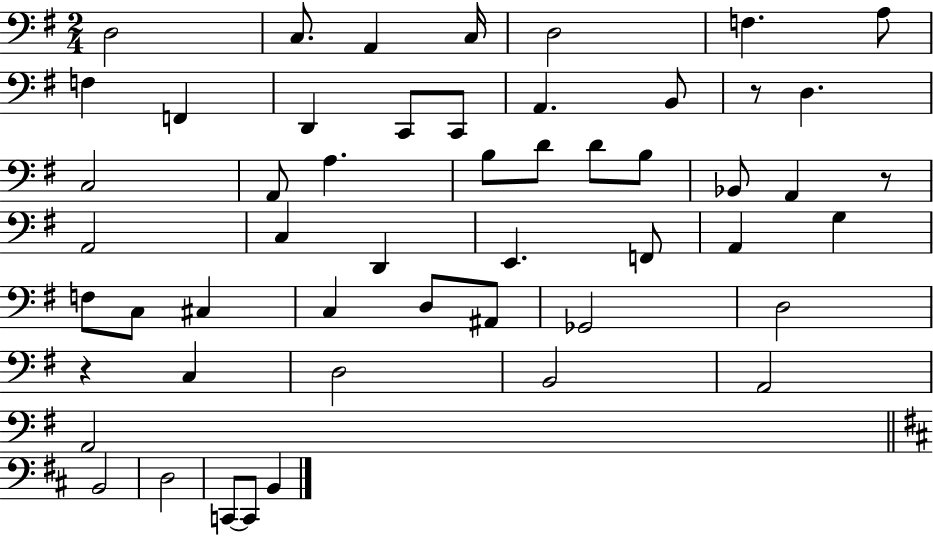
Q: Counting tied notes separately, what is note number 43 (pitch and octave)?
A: A2